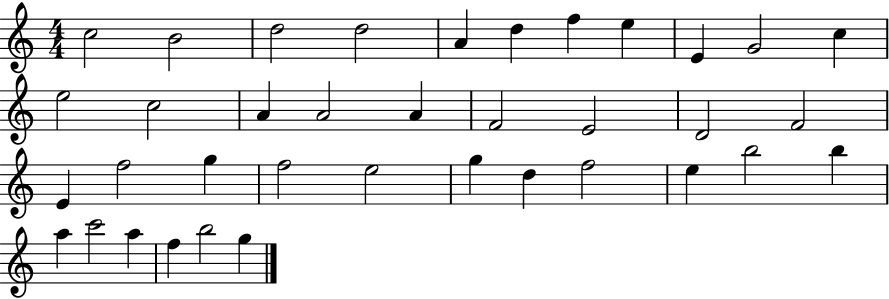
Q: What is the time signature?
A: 4/4